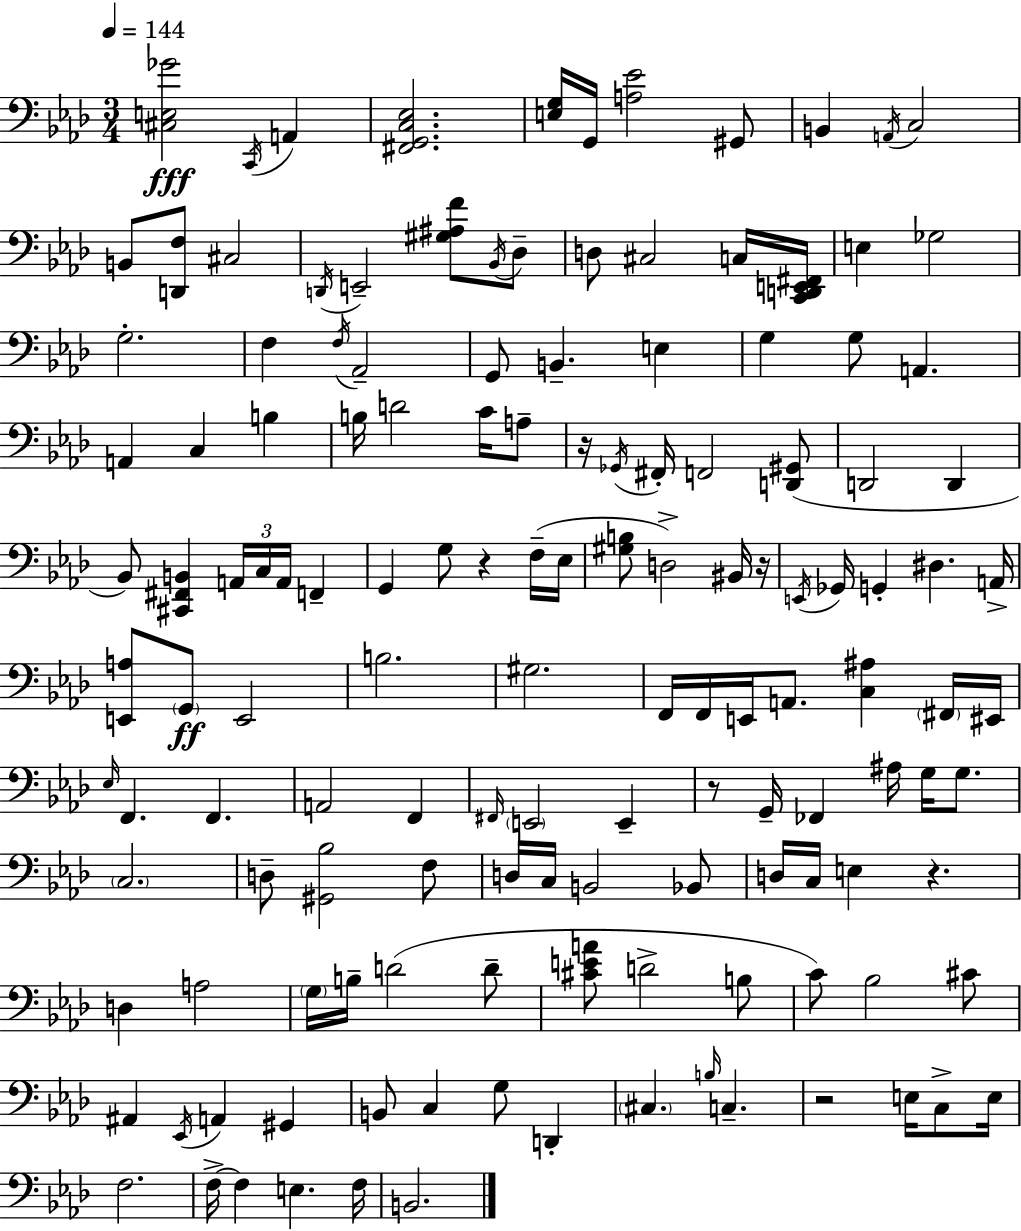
{
  \clef bass
  \numericTimeSignature
  \time 3/4
  \key f \minor
  \tempo 4 = 144
  <cis e ges'>2\fff \acciaccatura { c,16 } a,4 | <fis, g, c ees>2. | <e g>16 g,16 <a ees'>2 gis,8 | b,4 \acciaccatura { a,16 } c2 | \break b,8 <d, f>8 cis2 | \acciaccatura { d,16 } e,2-- <gis ais f'>8 \acciaccatura { bes,16 } des8-- | d8 cis2 c16 <c, d, e, fis,>16 | e4 ges2 | \break g2.-. | f4 \acciaccatura { f16 } aes,2-- | g,8 b,4.-- e4 | g4 g8 a,4. | \break a,4 c4 b4 | b16 d'2 c'16 a8-- | r16 \acciaccatura { ges,16 } fis,16-. f,2 <d, gis,>8( | d,2 d,4 | \break bes,8) <cis, fis, b,>4 \tuplet 3/2 { a,16 c16 a,16 } f,4-- | g,4 g8 r4 f16--( ees16 | <gis b>8 d2->) bis,16 r16 | \acciaccatura { e,16 } ges,16 g,4-. dis4. a,16-> | \break <e, a>8 \parenthesize g,8\ff e,2 | b2. | gis2. | f,16 f,16 e,16 a,8. <c ais>4 \parenthesize fis,16 eis,16 | \break \grace { ees16 } f,4. f,4. | a,2 f,4 | \grace { fis,16 } \parenthesize e,2 e,4-- | r8 g,16-- fes,4 ais16 g16 g8. | \break \parenthesize c2. | d8-- <gis, bes>2 f8 | d16 c16 b,2 bes,8 | d16 c16 e4 r4. | \break d4 a2 | \parenthesize g16 b16-- d'2( d'8-- | <cis' e' a'>8 d'2-> b8 | c'8) bes2 cis'8 | \break ais,4 \acciaccatura { ees,16 } a,4 gis,4 | b,8 c4 g8 d,4-. | \parenthesize cis4. \grace { b16 } c4.-- | r2 e16 c8-> e16 | \break f2. | f16->~ f4 e4. f16 | b,2. | \bar "|."
}